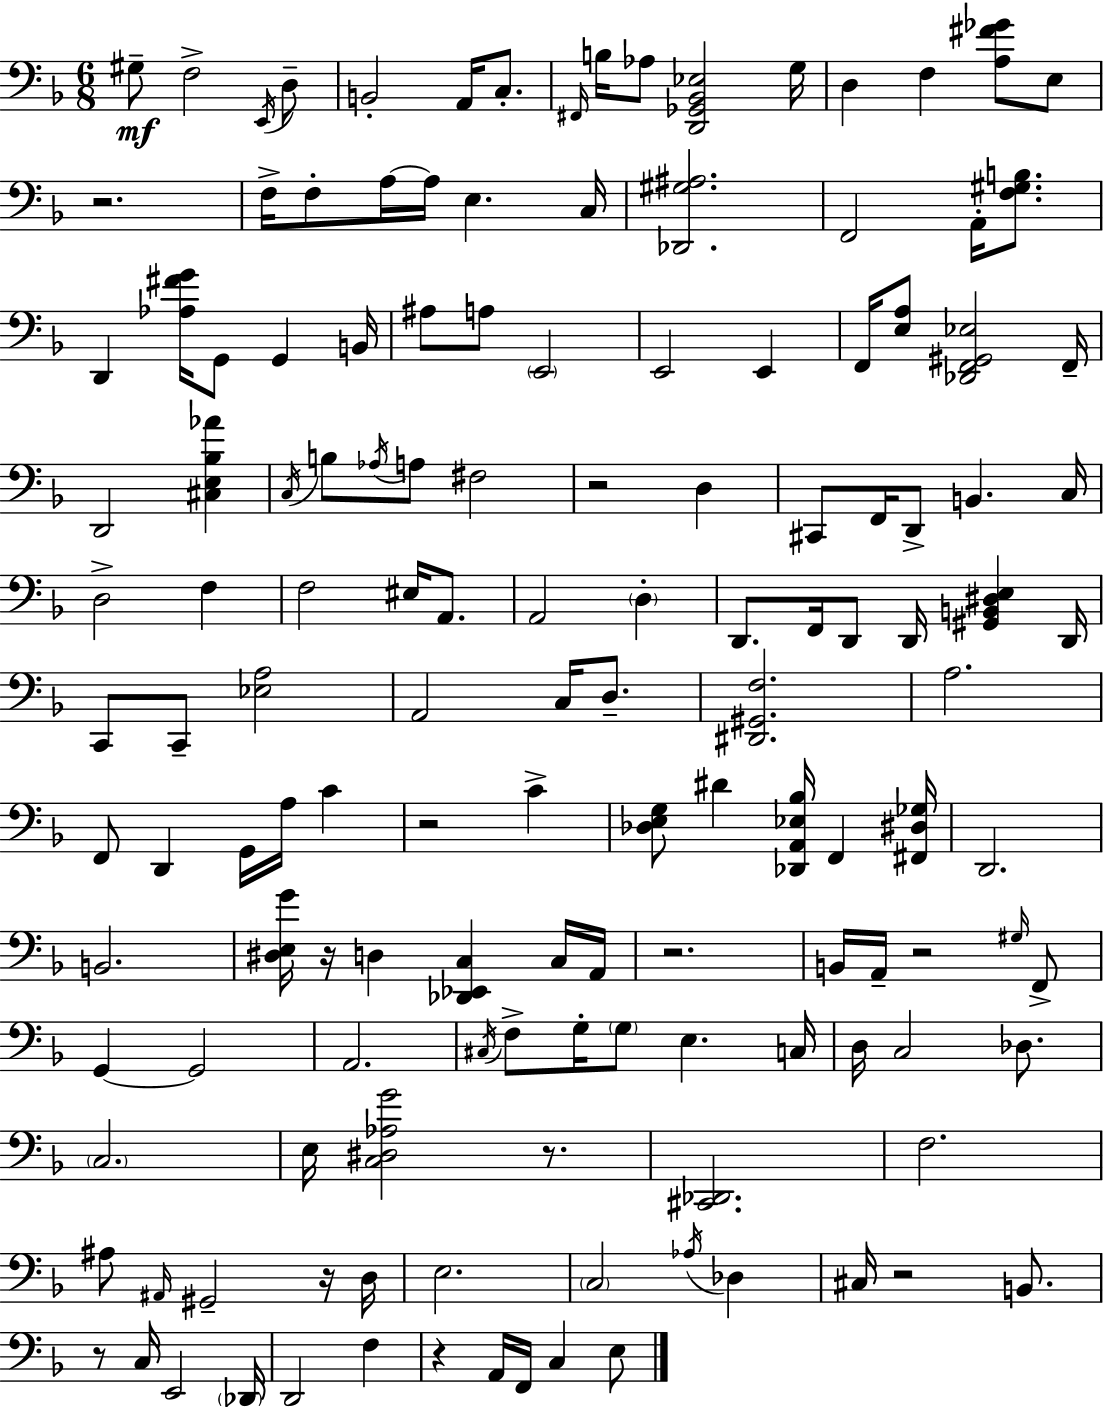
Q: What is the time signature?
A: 6/8